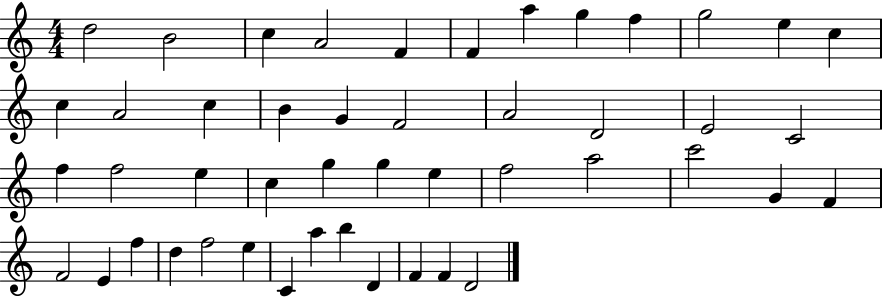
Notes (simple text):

D5/h B4/h C5/q A4/h F4/q F4/q A5/q G5/q F5/q G5/h E5/q C5/q C5/q A4/h C5/q B4/q G4/q F4/h A4/h D4/h E4/h C4/h F5/q F5/h E5/q C5/q G5/q G5/q E5/q F5/h A5/h C6/h G4/q F4/q F4/h E4/q F5/q D5/q F5/h E5/q C4/q A5/q B5/q D4/q F4/q F4/q D4/h